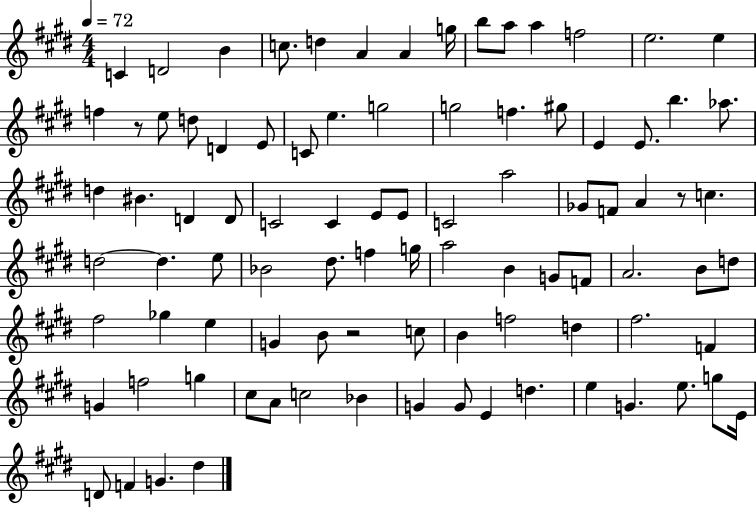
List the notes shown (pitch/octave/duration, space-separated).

C4/q D4/h B4/q C5/e. D5/q A4/q A4/q G5/s B5/e A5/e A5/q F5/h E5/h. E5/q F5/q R/e E5/e D5/e D4/q E4/e C4/e E5/q. G5/h G5/h F5/q. G#5/e E4/q E4/e. B5/q. Ab5/e. D5/q B#4/q. D4/q D4/e C4/h C4/q E4/e E4/e C4/h A5/h Gb4/e F4/e A4/q R/e C5/q. D5/h D5/q. E5/e Bb4/h D#5/e. F5/q G5/s A5/h B4/q G4/e F4/e A4/h. B4/e D5/e F#5/h Gb5/q E5/q G4/q B4/e R/h C5/e B4/q F5/h D5/q F#5/h. F4/q G4/q F5/h G5/q C#5/e A4/e C5/h Bb4/q G4/q G4/e E4/q D5/q. E5/q G4/q. E5/e. G5/e E4/s D4/e F4/q G4/q. D#5/q